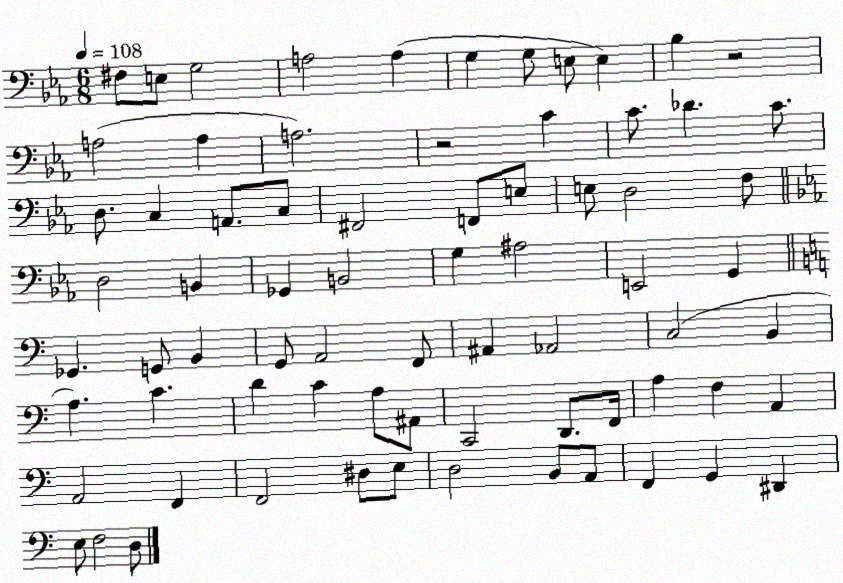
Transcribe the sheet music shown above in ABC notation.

X:1
T:
M:6/8
L:1/8
Q:1/4=108
K:Eb clef=bass
^F, =E, G,4 | =A,4 (=A,2 | G,2 G, =E, =E,2) | B,2 z4 |
(=A,4 =A,2 | =A,6) | z4 C2 | C3/2 _D3 C3/2 |
D,3/2 C,2 =A,,3/2 C, | ^F,,4 =F,, =E, | =E, D,4 F, ||
K:Eb clef=bass
D,4 =B,,2 | _G,,2 =B,,4 | G,2 ^A,4 | =E,,4 G,,2 ||
K:Am clef=bass
_G,,3 =G,, B,,2 | G,, A,,4 F,, | ^A,,2 _A,,4 | (C,4 B,,2 |
A,3) C3 | D2 C2 A, ^A,, | C,,4 D,,3/2 F,,/2 | A,2 F,2 A,,2 |
A,,4 F,,2 | F,,4 ^D, E, | D,4 B,, A,, | F,,2 G,,2 ^D,,2 |
E, F,4 D, |]